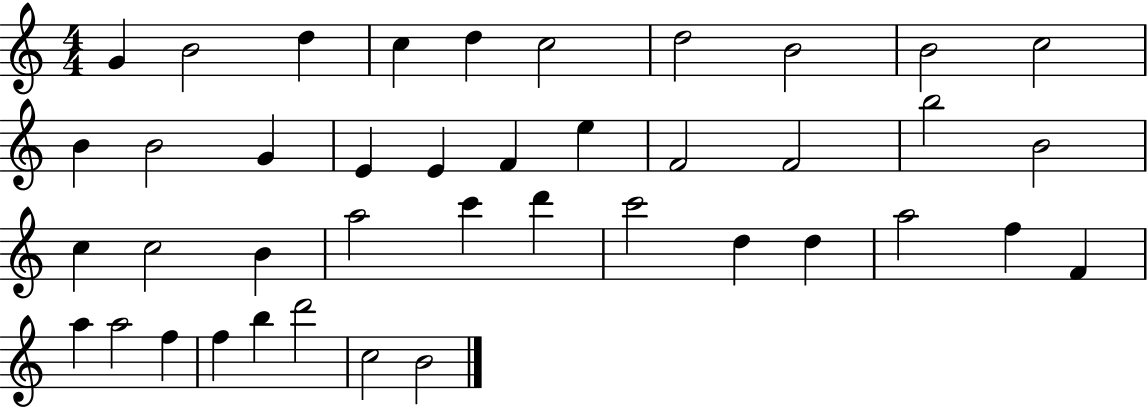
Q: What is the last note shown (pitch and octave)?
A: B4